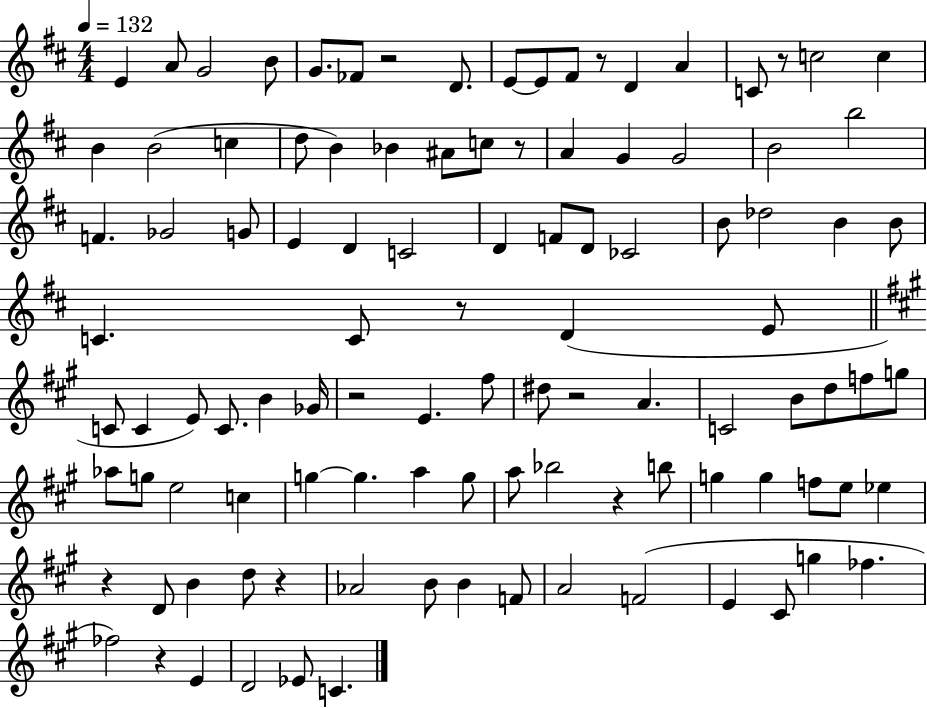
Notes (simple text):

E4/q A4/e G4/h B4/e G4/e. Fb4/e R/h D4/e. E4/e E4/e F#4/e R/e D4/q A4/q C4/e R/e C5/h C5/q B4/q B4/h C5/q D5/e B4/q Bb4/q A#4/e C5/e R/e A4/q G4/q G4/h B4/h B5/h F4/q. Gb4/h G4/e E4/q D4/q C4/h D4/q F4/e D4/e Cb4/h B4/e Db5/h B4/q B4/e C4/q. C4/e R/e D4/q E4/e C4/e C4/q E4/e C4/e. B4/q Gb4/s R/h E4/q. F#5/e D#5/e R/h A4/q. C4/h B4/e D5/e F5/e G5/e Ab5/e G5/e E5/h C5/q G5/q G5/q. A5/q G5/e A5/e Bb5/h R/q B5/e G5/q G5/q F5/e E5/e Eb5/q R/q D4/e B4/q D5/e R/q Ab4/h B4/e B4/q F4/e A4/h F4/h E4/q C#4/e G5/q Fb5/q. Fb5/h R/q E4/q D4/h Eb4/e C4/q.